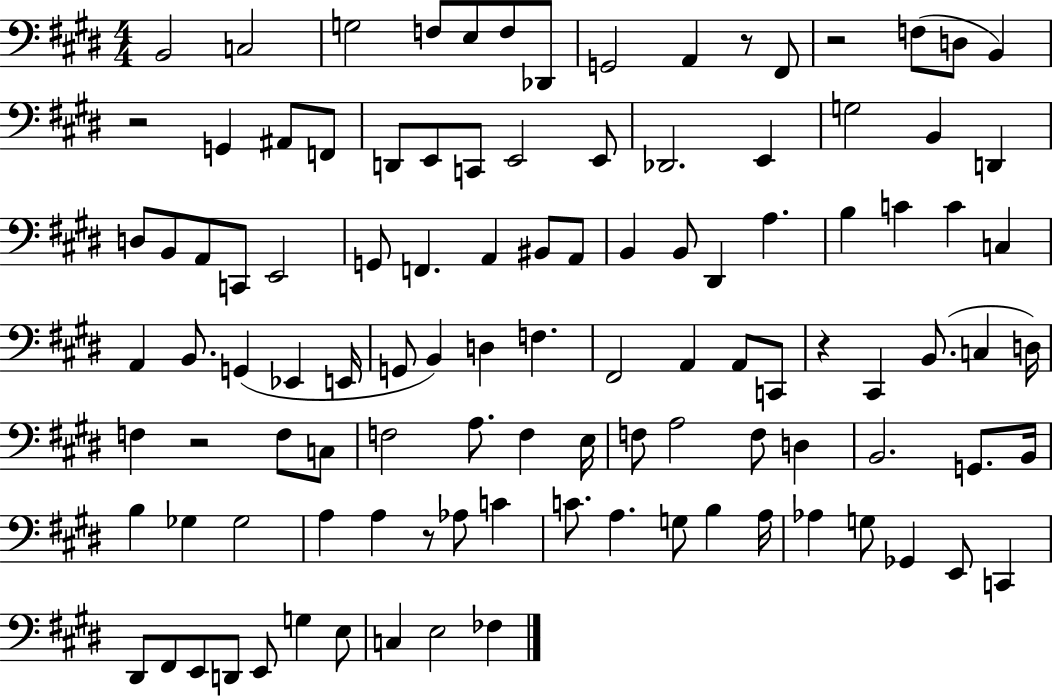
{
  \clef bass
  \numericTimeSignature
  \time 4/4
  \key e \major
  b,2 c2 | g2 f8 e8 f8 des,8 | g,2 a,4 r8 fis,8 | r2 f8( d8 b,4) | \break r2 g,4 ais,8 f,8 | d,8 e,8 c,8 e,2 e,8 | des,2. e,4 | g2 b,4 d,4 | \break d8 b,8 a,8 c,8 e,2 | g,8 f,4. a,4 bis,8 a,8 | b,4 b,8 dis,4 a4. | b4 c'4 c'4 c4 | \break a,4 b,8. g,4( ees,4 e,16 | g,8 b,4) d4 f4. | fis,2 a,4 a,8 c,8 | r4 cis,4 b,8.( c4 d16) | \break f4 r2 f8 c8 | f2 a8. f4 e16 | f8 a2 f8 d4 | b,2. g,8. b,16 | \break b4 ges4 ges2 | a4 a4 r8 aes8 c'4 | c'8. a4. g8 b4 a16 | aes4 g8 ges,4 e,8 c,4 | \break dis,8 fis,8 e,8 d,8 e,8 g4 e8 | c4 e2 fes4 | \bar "|."
}